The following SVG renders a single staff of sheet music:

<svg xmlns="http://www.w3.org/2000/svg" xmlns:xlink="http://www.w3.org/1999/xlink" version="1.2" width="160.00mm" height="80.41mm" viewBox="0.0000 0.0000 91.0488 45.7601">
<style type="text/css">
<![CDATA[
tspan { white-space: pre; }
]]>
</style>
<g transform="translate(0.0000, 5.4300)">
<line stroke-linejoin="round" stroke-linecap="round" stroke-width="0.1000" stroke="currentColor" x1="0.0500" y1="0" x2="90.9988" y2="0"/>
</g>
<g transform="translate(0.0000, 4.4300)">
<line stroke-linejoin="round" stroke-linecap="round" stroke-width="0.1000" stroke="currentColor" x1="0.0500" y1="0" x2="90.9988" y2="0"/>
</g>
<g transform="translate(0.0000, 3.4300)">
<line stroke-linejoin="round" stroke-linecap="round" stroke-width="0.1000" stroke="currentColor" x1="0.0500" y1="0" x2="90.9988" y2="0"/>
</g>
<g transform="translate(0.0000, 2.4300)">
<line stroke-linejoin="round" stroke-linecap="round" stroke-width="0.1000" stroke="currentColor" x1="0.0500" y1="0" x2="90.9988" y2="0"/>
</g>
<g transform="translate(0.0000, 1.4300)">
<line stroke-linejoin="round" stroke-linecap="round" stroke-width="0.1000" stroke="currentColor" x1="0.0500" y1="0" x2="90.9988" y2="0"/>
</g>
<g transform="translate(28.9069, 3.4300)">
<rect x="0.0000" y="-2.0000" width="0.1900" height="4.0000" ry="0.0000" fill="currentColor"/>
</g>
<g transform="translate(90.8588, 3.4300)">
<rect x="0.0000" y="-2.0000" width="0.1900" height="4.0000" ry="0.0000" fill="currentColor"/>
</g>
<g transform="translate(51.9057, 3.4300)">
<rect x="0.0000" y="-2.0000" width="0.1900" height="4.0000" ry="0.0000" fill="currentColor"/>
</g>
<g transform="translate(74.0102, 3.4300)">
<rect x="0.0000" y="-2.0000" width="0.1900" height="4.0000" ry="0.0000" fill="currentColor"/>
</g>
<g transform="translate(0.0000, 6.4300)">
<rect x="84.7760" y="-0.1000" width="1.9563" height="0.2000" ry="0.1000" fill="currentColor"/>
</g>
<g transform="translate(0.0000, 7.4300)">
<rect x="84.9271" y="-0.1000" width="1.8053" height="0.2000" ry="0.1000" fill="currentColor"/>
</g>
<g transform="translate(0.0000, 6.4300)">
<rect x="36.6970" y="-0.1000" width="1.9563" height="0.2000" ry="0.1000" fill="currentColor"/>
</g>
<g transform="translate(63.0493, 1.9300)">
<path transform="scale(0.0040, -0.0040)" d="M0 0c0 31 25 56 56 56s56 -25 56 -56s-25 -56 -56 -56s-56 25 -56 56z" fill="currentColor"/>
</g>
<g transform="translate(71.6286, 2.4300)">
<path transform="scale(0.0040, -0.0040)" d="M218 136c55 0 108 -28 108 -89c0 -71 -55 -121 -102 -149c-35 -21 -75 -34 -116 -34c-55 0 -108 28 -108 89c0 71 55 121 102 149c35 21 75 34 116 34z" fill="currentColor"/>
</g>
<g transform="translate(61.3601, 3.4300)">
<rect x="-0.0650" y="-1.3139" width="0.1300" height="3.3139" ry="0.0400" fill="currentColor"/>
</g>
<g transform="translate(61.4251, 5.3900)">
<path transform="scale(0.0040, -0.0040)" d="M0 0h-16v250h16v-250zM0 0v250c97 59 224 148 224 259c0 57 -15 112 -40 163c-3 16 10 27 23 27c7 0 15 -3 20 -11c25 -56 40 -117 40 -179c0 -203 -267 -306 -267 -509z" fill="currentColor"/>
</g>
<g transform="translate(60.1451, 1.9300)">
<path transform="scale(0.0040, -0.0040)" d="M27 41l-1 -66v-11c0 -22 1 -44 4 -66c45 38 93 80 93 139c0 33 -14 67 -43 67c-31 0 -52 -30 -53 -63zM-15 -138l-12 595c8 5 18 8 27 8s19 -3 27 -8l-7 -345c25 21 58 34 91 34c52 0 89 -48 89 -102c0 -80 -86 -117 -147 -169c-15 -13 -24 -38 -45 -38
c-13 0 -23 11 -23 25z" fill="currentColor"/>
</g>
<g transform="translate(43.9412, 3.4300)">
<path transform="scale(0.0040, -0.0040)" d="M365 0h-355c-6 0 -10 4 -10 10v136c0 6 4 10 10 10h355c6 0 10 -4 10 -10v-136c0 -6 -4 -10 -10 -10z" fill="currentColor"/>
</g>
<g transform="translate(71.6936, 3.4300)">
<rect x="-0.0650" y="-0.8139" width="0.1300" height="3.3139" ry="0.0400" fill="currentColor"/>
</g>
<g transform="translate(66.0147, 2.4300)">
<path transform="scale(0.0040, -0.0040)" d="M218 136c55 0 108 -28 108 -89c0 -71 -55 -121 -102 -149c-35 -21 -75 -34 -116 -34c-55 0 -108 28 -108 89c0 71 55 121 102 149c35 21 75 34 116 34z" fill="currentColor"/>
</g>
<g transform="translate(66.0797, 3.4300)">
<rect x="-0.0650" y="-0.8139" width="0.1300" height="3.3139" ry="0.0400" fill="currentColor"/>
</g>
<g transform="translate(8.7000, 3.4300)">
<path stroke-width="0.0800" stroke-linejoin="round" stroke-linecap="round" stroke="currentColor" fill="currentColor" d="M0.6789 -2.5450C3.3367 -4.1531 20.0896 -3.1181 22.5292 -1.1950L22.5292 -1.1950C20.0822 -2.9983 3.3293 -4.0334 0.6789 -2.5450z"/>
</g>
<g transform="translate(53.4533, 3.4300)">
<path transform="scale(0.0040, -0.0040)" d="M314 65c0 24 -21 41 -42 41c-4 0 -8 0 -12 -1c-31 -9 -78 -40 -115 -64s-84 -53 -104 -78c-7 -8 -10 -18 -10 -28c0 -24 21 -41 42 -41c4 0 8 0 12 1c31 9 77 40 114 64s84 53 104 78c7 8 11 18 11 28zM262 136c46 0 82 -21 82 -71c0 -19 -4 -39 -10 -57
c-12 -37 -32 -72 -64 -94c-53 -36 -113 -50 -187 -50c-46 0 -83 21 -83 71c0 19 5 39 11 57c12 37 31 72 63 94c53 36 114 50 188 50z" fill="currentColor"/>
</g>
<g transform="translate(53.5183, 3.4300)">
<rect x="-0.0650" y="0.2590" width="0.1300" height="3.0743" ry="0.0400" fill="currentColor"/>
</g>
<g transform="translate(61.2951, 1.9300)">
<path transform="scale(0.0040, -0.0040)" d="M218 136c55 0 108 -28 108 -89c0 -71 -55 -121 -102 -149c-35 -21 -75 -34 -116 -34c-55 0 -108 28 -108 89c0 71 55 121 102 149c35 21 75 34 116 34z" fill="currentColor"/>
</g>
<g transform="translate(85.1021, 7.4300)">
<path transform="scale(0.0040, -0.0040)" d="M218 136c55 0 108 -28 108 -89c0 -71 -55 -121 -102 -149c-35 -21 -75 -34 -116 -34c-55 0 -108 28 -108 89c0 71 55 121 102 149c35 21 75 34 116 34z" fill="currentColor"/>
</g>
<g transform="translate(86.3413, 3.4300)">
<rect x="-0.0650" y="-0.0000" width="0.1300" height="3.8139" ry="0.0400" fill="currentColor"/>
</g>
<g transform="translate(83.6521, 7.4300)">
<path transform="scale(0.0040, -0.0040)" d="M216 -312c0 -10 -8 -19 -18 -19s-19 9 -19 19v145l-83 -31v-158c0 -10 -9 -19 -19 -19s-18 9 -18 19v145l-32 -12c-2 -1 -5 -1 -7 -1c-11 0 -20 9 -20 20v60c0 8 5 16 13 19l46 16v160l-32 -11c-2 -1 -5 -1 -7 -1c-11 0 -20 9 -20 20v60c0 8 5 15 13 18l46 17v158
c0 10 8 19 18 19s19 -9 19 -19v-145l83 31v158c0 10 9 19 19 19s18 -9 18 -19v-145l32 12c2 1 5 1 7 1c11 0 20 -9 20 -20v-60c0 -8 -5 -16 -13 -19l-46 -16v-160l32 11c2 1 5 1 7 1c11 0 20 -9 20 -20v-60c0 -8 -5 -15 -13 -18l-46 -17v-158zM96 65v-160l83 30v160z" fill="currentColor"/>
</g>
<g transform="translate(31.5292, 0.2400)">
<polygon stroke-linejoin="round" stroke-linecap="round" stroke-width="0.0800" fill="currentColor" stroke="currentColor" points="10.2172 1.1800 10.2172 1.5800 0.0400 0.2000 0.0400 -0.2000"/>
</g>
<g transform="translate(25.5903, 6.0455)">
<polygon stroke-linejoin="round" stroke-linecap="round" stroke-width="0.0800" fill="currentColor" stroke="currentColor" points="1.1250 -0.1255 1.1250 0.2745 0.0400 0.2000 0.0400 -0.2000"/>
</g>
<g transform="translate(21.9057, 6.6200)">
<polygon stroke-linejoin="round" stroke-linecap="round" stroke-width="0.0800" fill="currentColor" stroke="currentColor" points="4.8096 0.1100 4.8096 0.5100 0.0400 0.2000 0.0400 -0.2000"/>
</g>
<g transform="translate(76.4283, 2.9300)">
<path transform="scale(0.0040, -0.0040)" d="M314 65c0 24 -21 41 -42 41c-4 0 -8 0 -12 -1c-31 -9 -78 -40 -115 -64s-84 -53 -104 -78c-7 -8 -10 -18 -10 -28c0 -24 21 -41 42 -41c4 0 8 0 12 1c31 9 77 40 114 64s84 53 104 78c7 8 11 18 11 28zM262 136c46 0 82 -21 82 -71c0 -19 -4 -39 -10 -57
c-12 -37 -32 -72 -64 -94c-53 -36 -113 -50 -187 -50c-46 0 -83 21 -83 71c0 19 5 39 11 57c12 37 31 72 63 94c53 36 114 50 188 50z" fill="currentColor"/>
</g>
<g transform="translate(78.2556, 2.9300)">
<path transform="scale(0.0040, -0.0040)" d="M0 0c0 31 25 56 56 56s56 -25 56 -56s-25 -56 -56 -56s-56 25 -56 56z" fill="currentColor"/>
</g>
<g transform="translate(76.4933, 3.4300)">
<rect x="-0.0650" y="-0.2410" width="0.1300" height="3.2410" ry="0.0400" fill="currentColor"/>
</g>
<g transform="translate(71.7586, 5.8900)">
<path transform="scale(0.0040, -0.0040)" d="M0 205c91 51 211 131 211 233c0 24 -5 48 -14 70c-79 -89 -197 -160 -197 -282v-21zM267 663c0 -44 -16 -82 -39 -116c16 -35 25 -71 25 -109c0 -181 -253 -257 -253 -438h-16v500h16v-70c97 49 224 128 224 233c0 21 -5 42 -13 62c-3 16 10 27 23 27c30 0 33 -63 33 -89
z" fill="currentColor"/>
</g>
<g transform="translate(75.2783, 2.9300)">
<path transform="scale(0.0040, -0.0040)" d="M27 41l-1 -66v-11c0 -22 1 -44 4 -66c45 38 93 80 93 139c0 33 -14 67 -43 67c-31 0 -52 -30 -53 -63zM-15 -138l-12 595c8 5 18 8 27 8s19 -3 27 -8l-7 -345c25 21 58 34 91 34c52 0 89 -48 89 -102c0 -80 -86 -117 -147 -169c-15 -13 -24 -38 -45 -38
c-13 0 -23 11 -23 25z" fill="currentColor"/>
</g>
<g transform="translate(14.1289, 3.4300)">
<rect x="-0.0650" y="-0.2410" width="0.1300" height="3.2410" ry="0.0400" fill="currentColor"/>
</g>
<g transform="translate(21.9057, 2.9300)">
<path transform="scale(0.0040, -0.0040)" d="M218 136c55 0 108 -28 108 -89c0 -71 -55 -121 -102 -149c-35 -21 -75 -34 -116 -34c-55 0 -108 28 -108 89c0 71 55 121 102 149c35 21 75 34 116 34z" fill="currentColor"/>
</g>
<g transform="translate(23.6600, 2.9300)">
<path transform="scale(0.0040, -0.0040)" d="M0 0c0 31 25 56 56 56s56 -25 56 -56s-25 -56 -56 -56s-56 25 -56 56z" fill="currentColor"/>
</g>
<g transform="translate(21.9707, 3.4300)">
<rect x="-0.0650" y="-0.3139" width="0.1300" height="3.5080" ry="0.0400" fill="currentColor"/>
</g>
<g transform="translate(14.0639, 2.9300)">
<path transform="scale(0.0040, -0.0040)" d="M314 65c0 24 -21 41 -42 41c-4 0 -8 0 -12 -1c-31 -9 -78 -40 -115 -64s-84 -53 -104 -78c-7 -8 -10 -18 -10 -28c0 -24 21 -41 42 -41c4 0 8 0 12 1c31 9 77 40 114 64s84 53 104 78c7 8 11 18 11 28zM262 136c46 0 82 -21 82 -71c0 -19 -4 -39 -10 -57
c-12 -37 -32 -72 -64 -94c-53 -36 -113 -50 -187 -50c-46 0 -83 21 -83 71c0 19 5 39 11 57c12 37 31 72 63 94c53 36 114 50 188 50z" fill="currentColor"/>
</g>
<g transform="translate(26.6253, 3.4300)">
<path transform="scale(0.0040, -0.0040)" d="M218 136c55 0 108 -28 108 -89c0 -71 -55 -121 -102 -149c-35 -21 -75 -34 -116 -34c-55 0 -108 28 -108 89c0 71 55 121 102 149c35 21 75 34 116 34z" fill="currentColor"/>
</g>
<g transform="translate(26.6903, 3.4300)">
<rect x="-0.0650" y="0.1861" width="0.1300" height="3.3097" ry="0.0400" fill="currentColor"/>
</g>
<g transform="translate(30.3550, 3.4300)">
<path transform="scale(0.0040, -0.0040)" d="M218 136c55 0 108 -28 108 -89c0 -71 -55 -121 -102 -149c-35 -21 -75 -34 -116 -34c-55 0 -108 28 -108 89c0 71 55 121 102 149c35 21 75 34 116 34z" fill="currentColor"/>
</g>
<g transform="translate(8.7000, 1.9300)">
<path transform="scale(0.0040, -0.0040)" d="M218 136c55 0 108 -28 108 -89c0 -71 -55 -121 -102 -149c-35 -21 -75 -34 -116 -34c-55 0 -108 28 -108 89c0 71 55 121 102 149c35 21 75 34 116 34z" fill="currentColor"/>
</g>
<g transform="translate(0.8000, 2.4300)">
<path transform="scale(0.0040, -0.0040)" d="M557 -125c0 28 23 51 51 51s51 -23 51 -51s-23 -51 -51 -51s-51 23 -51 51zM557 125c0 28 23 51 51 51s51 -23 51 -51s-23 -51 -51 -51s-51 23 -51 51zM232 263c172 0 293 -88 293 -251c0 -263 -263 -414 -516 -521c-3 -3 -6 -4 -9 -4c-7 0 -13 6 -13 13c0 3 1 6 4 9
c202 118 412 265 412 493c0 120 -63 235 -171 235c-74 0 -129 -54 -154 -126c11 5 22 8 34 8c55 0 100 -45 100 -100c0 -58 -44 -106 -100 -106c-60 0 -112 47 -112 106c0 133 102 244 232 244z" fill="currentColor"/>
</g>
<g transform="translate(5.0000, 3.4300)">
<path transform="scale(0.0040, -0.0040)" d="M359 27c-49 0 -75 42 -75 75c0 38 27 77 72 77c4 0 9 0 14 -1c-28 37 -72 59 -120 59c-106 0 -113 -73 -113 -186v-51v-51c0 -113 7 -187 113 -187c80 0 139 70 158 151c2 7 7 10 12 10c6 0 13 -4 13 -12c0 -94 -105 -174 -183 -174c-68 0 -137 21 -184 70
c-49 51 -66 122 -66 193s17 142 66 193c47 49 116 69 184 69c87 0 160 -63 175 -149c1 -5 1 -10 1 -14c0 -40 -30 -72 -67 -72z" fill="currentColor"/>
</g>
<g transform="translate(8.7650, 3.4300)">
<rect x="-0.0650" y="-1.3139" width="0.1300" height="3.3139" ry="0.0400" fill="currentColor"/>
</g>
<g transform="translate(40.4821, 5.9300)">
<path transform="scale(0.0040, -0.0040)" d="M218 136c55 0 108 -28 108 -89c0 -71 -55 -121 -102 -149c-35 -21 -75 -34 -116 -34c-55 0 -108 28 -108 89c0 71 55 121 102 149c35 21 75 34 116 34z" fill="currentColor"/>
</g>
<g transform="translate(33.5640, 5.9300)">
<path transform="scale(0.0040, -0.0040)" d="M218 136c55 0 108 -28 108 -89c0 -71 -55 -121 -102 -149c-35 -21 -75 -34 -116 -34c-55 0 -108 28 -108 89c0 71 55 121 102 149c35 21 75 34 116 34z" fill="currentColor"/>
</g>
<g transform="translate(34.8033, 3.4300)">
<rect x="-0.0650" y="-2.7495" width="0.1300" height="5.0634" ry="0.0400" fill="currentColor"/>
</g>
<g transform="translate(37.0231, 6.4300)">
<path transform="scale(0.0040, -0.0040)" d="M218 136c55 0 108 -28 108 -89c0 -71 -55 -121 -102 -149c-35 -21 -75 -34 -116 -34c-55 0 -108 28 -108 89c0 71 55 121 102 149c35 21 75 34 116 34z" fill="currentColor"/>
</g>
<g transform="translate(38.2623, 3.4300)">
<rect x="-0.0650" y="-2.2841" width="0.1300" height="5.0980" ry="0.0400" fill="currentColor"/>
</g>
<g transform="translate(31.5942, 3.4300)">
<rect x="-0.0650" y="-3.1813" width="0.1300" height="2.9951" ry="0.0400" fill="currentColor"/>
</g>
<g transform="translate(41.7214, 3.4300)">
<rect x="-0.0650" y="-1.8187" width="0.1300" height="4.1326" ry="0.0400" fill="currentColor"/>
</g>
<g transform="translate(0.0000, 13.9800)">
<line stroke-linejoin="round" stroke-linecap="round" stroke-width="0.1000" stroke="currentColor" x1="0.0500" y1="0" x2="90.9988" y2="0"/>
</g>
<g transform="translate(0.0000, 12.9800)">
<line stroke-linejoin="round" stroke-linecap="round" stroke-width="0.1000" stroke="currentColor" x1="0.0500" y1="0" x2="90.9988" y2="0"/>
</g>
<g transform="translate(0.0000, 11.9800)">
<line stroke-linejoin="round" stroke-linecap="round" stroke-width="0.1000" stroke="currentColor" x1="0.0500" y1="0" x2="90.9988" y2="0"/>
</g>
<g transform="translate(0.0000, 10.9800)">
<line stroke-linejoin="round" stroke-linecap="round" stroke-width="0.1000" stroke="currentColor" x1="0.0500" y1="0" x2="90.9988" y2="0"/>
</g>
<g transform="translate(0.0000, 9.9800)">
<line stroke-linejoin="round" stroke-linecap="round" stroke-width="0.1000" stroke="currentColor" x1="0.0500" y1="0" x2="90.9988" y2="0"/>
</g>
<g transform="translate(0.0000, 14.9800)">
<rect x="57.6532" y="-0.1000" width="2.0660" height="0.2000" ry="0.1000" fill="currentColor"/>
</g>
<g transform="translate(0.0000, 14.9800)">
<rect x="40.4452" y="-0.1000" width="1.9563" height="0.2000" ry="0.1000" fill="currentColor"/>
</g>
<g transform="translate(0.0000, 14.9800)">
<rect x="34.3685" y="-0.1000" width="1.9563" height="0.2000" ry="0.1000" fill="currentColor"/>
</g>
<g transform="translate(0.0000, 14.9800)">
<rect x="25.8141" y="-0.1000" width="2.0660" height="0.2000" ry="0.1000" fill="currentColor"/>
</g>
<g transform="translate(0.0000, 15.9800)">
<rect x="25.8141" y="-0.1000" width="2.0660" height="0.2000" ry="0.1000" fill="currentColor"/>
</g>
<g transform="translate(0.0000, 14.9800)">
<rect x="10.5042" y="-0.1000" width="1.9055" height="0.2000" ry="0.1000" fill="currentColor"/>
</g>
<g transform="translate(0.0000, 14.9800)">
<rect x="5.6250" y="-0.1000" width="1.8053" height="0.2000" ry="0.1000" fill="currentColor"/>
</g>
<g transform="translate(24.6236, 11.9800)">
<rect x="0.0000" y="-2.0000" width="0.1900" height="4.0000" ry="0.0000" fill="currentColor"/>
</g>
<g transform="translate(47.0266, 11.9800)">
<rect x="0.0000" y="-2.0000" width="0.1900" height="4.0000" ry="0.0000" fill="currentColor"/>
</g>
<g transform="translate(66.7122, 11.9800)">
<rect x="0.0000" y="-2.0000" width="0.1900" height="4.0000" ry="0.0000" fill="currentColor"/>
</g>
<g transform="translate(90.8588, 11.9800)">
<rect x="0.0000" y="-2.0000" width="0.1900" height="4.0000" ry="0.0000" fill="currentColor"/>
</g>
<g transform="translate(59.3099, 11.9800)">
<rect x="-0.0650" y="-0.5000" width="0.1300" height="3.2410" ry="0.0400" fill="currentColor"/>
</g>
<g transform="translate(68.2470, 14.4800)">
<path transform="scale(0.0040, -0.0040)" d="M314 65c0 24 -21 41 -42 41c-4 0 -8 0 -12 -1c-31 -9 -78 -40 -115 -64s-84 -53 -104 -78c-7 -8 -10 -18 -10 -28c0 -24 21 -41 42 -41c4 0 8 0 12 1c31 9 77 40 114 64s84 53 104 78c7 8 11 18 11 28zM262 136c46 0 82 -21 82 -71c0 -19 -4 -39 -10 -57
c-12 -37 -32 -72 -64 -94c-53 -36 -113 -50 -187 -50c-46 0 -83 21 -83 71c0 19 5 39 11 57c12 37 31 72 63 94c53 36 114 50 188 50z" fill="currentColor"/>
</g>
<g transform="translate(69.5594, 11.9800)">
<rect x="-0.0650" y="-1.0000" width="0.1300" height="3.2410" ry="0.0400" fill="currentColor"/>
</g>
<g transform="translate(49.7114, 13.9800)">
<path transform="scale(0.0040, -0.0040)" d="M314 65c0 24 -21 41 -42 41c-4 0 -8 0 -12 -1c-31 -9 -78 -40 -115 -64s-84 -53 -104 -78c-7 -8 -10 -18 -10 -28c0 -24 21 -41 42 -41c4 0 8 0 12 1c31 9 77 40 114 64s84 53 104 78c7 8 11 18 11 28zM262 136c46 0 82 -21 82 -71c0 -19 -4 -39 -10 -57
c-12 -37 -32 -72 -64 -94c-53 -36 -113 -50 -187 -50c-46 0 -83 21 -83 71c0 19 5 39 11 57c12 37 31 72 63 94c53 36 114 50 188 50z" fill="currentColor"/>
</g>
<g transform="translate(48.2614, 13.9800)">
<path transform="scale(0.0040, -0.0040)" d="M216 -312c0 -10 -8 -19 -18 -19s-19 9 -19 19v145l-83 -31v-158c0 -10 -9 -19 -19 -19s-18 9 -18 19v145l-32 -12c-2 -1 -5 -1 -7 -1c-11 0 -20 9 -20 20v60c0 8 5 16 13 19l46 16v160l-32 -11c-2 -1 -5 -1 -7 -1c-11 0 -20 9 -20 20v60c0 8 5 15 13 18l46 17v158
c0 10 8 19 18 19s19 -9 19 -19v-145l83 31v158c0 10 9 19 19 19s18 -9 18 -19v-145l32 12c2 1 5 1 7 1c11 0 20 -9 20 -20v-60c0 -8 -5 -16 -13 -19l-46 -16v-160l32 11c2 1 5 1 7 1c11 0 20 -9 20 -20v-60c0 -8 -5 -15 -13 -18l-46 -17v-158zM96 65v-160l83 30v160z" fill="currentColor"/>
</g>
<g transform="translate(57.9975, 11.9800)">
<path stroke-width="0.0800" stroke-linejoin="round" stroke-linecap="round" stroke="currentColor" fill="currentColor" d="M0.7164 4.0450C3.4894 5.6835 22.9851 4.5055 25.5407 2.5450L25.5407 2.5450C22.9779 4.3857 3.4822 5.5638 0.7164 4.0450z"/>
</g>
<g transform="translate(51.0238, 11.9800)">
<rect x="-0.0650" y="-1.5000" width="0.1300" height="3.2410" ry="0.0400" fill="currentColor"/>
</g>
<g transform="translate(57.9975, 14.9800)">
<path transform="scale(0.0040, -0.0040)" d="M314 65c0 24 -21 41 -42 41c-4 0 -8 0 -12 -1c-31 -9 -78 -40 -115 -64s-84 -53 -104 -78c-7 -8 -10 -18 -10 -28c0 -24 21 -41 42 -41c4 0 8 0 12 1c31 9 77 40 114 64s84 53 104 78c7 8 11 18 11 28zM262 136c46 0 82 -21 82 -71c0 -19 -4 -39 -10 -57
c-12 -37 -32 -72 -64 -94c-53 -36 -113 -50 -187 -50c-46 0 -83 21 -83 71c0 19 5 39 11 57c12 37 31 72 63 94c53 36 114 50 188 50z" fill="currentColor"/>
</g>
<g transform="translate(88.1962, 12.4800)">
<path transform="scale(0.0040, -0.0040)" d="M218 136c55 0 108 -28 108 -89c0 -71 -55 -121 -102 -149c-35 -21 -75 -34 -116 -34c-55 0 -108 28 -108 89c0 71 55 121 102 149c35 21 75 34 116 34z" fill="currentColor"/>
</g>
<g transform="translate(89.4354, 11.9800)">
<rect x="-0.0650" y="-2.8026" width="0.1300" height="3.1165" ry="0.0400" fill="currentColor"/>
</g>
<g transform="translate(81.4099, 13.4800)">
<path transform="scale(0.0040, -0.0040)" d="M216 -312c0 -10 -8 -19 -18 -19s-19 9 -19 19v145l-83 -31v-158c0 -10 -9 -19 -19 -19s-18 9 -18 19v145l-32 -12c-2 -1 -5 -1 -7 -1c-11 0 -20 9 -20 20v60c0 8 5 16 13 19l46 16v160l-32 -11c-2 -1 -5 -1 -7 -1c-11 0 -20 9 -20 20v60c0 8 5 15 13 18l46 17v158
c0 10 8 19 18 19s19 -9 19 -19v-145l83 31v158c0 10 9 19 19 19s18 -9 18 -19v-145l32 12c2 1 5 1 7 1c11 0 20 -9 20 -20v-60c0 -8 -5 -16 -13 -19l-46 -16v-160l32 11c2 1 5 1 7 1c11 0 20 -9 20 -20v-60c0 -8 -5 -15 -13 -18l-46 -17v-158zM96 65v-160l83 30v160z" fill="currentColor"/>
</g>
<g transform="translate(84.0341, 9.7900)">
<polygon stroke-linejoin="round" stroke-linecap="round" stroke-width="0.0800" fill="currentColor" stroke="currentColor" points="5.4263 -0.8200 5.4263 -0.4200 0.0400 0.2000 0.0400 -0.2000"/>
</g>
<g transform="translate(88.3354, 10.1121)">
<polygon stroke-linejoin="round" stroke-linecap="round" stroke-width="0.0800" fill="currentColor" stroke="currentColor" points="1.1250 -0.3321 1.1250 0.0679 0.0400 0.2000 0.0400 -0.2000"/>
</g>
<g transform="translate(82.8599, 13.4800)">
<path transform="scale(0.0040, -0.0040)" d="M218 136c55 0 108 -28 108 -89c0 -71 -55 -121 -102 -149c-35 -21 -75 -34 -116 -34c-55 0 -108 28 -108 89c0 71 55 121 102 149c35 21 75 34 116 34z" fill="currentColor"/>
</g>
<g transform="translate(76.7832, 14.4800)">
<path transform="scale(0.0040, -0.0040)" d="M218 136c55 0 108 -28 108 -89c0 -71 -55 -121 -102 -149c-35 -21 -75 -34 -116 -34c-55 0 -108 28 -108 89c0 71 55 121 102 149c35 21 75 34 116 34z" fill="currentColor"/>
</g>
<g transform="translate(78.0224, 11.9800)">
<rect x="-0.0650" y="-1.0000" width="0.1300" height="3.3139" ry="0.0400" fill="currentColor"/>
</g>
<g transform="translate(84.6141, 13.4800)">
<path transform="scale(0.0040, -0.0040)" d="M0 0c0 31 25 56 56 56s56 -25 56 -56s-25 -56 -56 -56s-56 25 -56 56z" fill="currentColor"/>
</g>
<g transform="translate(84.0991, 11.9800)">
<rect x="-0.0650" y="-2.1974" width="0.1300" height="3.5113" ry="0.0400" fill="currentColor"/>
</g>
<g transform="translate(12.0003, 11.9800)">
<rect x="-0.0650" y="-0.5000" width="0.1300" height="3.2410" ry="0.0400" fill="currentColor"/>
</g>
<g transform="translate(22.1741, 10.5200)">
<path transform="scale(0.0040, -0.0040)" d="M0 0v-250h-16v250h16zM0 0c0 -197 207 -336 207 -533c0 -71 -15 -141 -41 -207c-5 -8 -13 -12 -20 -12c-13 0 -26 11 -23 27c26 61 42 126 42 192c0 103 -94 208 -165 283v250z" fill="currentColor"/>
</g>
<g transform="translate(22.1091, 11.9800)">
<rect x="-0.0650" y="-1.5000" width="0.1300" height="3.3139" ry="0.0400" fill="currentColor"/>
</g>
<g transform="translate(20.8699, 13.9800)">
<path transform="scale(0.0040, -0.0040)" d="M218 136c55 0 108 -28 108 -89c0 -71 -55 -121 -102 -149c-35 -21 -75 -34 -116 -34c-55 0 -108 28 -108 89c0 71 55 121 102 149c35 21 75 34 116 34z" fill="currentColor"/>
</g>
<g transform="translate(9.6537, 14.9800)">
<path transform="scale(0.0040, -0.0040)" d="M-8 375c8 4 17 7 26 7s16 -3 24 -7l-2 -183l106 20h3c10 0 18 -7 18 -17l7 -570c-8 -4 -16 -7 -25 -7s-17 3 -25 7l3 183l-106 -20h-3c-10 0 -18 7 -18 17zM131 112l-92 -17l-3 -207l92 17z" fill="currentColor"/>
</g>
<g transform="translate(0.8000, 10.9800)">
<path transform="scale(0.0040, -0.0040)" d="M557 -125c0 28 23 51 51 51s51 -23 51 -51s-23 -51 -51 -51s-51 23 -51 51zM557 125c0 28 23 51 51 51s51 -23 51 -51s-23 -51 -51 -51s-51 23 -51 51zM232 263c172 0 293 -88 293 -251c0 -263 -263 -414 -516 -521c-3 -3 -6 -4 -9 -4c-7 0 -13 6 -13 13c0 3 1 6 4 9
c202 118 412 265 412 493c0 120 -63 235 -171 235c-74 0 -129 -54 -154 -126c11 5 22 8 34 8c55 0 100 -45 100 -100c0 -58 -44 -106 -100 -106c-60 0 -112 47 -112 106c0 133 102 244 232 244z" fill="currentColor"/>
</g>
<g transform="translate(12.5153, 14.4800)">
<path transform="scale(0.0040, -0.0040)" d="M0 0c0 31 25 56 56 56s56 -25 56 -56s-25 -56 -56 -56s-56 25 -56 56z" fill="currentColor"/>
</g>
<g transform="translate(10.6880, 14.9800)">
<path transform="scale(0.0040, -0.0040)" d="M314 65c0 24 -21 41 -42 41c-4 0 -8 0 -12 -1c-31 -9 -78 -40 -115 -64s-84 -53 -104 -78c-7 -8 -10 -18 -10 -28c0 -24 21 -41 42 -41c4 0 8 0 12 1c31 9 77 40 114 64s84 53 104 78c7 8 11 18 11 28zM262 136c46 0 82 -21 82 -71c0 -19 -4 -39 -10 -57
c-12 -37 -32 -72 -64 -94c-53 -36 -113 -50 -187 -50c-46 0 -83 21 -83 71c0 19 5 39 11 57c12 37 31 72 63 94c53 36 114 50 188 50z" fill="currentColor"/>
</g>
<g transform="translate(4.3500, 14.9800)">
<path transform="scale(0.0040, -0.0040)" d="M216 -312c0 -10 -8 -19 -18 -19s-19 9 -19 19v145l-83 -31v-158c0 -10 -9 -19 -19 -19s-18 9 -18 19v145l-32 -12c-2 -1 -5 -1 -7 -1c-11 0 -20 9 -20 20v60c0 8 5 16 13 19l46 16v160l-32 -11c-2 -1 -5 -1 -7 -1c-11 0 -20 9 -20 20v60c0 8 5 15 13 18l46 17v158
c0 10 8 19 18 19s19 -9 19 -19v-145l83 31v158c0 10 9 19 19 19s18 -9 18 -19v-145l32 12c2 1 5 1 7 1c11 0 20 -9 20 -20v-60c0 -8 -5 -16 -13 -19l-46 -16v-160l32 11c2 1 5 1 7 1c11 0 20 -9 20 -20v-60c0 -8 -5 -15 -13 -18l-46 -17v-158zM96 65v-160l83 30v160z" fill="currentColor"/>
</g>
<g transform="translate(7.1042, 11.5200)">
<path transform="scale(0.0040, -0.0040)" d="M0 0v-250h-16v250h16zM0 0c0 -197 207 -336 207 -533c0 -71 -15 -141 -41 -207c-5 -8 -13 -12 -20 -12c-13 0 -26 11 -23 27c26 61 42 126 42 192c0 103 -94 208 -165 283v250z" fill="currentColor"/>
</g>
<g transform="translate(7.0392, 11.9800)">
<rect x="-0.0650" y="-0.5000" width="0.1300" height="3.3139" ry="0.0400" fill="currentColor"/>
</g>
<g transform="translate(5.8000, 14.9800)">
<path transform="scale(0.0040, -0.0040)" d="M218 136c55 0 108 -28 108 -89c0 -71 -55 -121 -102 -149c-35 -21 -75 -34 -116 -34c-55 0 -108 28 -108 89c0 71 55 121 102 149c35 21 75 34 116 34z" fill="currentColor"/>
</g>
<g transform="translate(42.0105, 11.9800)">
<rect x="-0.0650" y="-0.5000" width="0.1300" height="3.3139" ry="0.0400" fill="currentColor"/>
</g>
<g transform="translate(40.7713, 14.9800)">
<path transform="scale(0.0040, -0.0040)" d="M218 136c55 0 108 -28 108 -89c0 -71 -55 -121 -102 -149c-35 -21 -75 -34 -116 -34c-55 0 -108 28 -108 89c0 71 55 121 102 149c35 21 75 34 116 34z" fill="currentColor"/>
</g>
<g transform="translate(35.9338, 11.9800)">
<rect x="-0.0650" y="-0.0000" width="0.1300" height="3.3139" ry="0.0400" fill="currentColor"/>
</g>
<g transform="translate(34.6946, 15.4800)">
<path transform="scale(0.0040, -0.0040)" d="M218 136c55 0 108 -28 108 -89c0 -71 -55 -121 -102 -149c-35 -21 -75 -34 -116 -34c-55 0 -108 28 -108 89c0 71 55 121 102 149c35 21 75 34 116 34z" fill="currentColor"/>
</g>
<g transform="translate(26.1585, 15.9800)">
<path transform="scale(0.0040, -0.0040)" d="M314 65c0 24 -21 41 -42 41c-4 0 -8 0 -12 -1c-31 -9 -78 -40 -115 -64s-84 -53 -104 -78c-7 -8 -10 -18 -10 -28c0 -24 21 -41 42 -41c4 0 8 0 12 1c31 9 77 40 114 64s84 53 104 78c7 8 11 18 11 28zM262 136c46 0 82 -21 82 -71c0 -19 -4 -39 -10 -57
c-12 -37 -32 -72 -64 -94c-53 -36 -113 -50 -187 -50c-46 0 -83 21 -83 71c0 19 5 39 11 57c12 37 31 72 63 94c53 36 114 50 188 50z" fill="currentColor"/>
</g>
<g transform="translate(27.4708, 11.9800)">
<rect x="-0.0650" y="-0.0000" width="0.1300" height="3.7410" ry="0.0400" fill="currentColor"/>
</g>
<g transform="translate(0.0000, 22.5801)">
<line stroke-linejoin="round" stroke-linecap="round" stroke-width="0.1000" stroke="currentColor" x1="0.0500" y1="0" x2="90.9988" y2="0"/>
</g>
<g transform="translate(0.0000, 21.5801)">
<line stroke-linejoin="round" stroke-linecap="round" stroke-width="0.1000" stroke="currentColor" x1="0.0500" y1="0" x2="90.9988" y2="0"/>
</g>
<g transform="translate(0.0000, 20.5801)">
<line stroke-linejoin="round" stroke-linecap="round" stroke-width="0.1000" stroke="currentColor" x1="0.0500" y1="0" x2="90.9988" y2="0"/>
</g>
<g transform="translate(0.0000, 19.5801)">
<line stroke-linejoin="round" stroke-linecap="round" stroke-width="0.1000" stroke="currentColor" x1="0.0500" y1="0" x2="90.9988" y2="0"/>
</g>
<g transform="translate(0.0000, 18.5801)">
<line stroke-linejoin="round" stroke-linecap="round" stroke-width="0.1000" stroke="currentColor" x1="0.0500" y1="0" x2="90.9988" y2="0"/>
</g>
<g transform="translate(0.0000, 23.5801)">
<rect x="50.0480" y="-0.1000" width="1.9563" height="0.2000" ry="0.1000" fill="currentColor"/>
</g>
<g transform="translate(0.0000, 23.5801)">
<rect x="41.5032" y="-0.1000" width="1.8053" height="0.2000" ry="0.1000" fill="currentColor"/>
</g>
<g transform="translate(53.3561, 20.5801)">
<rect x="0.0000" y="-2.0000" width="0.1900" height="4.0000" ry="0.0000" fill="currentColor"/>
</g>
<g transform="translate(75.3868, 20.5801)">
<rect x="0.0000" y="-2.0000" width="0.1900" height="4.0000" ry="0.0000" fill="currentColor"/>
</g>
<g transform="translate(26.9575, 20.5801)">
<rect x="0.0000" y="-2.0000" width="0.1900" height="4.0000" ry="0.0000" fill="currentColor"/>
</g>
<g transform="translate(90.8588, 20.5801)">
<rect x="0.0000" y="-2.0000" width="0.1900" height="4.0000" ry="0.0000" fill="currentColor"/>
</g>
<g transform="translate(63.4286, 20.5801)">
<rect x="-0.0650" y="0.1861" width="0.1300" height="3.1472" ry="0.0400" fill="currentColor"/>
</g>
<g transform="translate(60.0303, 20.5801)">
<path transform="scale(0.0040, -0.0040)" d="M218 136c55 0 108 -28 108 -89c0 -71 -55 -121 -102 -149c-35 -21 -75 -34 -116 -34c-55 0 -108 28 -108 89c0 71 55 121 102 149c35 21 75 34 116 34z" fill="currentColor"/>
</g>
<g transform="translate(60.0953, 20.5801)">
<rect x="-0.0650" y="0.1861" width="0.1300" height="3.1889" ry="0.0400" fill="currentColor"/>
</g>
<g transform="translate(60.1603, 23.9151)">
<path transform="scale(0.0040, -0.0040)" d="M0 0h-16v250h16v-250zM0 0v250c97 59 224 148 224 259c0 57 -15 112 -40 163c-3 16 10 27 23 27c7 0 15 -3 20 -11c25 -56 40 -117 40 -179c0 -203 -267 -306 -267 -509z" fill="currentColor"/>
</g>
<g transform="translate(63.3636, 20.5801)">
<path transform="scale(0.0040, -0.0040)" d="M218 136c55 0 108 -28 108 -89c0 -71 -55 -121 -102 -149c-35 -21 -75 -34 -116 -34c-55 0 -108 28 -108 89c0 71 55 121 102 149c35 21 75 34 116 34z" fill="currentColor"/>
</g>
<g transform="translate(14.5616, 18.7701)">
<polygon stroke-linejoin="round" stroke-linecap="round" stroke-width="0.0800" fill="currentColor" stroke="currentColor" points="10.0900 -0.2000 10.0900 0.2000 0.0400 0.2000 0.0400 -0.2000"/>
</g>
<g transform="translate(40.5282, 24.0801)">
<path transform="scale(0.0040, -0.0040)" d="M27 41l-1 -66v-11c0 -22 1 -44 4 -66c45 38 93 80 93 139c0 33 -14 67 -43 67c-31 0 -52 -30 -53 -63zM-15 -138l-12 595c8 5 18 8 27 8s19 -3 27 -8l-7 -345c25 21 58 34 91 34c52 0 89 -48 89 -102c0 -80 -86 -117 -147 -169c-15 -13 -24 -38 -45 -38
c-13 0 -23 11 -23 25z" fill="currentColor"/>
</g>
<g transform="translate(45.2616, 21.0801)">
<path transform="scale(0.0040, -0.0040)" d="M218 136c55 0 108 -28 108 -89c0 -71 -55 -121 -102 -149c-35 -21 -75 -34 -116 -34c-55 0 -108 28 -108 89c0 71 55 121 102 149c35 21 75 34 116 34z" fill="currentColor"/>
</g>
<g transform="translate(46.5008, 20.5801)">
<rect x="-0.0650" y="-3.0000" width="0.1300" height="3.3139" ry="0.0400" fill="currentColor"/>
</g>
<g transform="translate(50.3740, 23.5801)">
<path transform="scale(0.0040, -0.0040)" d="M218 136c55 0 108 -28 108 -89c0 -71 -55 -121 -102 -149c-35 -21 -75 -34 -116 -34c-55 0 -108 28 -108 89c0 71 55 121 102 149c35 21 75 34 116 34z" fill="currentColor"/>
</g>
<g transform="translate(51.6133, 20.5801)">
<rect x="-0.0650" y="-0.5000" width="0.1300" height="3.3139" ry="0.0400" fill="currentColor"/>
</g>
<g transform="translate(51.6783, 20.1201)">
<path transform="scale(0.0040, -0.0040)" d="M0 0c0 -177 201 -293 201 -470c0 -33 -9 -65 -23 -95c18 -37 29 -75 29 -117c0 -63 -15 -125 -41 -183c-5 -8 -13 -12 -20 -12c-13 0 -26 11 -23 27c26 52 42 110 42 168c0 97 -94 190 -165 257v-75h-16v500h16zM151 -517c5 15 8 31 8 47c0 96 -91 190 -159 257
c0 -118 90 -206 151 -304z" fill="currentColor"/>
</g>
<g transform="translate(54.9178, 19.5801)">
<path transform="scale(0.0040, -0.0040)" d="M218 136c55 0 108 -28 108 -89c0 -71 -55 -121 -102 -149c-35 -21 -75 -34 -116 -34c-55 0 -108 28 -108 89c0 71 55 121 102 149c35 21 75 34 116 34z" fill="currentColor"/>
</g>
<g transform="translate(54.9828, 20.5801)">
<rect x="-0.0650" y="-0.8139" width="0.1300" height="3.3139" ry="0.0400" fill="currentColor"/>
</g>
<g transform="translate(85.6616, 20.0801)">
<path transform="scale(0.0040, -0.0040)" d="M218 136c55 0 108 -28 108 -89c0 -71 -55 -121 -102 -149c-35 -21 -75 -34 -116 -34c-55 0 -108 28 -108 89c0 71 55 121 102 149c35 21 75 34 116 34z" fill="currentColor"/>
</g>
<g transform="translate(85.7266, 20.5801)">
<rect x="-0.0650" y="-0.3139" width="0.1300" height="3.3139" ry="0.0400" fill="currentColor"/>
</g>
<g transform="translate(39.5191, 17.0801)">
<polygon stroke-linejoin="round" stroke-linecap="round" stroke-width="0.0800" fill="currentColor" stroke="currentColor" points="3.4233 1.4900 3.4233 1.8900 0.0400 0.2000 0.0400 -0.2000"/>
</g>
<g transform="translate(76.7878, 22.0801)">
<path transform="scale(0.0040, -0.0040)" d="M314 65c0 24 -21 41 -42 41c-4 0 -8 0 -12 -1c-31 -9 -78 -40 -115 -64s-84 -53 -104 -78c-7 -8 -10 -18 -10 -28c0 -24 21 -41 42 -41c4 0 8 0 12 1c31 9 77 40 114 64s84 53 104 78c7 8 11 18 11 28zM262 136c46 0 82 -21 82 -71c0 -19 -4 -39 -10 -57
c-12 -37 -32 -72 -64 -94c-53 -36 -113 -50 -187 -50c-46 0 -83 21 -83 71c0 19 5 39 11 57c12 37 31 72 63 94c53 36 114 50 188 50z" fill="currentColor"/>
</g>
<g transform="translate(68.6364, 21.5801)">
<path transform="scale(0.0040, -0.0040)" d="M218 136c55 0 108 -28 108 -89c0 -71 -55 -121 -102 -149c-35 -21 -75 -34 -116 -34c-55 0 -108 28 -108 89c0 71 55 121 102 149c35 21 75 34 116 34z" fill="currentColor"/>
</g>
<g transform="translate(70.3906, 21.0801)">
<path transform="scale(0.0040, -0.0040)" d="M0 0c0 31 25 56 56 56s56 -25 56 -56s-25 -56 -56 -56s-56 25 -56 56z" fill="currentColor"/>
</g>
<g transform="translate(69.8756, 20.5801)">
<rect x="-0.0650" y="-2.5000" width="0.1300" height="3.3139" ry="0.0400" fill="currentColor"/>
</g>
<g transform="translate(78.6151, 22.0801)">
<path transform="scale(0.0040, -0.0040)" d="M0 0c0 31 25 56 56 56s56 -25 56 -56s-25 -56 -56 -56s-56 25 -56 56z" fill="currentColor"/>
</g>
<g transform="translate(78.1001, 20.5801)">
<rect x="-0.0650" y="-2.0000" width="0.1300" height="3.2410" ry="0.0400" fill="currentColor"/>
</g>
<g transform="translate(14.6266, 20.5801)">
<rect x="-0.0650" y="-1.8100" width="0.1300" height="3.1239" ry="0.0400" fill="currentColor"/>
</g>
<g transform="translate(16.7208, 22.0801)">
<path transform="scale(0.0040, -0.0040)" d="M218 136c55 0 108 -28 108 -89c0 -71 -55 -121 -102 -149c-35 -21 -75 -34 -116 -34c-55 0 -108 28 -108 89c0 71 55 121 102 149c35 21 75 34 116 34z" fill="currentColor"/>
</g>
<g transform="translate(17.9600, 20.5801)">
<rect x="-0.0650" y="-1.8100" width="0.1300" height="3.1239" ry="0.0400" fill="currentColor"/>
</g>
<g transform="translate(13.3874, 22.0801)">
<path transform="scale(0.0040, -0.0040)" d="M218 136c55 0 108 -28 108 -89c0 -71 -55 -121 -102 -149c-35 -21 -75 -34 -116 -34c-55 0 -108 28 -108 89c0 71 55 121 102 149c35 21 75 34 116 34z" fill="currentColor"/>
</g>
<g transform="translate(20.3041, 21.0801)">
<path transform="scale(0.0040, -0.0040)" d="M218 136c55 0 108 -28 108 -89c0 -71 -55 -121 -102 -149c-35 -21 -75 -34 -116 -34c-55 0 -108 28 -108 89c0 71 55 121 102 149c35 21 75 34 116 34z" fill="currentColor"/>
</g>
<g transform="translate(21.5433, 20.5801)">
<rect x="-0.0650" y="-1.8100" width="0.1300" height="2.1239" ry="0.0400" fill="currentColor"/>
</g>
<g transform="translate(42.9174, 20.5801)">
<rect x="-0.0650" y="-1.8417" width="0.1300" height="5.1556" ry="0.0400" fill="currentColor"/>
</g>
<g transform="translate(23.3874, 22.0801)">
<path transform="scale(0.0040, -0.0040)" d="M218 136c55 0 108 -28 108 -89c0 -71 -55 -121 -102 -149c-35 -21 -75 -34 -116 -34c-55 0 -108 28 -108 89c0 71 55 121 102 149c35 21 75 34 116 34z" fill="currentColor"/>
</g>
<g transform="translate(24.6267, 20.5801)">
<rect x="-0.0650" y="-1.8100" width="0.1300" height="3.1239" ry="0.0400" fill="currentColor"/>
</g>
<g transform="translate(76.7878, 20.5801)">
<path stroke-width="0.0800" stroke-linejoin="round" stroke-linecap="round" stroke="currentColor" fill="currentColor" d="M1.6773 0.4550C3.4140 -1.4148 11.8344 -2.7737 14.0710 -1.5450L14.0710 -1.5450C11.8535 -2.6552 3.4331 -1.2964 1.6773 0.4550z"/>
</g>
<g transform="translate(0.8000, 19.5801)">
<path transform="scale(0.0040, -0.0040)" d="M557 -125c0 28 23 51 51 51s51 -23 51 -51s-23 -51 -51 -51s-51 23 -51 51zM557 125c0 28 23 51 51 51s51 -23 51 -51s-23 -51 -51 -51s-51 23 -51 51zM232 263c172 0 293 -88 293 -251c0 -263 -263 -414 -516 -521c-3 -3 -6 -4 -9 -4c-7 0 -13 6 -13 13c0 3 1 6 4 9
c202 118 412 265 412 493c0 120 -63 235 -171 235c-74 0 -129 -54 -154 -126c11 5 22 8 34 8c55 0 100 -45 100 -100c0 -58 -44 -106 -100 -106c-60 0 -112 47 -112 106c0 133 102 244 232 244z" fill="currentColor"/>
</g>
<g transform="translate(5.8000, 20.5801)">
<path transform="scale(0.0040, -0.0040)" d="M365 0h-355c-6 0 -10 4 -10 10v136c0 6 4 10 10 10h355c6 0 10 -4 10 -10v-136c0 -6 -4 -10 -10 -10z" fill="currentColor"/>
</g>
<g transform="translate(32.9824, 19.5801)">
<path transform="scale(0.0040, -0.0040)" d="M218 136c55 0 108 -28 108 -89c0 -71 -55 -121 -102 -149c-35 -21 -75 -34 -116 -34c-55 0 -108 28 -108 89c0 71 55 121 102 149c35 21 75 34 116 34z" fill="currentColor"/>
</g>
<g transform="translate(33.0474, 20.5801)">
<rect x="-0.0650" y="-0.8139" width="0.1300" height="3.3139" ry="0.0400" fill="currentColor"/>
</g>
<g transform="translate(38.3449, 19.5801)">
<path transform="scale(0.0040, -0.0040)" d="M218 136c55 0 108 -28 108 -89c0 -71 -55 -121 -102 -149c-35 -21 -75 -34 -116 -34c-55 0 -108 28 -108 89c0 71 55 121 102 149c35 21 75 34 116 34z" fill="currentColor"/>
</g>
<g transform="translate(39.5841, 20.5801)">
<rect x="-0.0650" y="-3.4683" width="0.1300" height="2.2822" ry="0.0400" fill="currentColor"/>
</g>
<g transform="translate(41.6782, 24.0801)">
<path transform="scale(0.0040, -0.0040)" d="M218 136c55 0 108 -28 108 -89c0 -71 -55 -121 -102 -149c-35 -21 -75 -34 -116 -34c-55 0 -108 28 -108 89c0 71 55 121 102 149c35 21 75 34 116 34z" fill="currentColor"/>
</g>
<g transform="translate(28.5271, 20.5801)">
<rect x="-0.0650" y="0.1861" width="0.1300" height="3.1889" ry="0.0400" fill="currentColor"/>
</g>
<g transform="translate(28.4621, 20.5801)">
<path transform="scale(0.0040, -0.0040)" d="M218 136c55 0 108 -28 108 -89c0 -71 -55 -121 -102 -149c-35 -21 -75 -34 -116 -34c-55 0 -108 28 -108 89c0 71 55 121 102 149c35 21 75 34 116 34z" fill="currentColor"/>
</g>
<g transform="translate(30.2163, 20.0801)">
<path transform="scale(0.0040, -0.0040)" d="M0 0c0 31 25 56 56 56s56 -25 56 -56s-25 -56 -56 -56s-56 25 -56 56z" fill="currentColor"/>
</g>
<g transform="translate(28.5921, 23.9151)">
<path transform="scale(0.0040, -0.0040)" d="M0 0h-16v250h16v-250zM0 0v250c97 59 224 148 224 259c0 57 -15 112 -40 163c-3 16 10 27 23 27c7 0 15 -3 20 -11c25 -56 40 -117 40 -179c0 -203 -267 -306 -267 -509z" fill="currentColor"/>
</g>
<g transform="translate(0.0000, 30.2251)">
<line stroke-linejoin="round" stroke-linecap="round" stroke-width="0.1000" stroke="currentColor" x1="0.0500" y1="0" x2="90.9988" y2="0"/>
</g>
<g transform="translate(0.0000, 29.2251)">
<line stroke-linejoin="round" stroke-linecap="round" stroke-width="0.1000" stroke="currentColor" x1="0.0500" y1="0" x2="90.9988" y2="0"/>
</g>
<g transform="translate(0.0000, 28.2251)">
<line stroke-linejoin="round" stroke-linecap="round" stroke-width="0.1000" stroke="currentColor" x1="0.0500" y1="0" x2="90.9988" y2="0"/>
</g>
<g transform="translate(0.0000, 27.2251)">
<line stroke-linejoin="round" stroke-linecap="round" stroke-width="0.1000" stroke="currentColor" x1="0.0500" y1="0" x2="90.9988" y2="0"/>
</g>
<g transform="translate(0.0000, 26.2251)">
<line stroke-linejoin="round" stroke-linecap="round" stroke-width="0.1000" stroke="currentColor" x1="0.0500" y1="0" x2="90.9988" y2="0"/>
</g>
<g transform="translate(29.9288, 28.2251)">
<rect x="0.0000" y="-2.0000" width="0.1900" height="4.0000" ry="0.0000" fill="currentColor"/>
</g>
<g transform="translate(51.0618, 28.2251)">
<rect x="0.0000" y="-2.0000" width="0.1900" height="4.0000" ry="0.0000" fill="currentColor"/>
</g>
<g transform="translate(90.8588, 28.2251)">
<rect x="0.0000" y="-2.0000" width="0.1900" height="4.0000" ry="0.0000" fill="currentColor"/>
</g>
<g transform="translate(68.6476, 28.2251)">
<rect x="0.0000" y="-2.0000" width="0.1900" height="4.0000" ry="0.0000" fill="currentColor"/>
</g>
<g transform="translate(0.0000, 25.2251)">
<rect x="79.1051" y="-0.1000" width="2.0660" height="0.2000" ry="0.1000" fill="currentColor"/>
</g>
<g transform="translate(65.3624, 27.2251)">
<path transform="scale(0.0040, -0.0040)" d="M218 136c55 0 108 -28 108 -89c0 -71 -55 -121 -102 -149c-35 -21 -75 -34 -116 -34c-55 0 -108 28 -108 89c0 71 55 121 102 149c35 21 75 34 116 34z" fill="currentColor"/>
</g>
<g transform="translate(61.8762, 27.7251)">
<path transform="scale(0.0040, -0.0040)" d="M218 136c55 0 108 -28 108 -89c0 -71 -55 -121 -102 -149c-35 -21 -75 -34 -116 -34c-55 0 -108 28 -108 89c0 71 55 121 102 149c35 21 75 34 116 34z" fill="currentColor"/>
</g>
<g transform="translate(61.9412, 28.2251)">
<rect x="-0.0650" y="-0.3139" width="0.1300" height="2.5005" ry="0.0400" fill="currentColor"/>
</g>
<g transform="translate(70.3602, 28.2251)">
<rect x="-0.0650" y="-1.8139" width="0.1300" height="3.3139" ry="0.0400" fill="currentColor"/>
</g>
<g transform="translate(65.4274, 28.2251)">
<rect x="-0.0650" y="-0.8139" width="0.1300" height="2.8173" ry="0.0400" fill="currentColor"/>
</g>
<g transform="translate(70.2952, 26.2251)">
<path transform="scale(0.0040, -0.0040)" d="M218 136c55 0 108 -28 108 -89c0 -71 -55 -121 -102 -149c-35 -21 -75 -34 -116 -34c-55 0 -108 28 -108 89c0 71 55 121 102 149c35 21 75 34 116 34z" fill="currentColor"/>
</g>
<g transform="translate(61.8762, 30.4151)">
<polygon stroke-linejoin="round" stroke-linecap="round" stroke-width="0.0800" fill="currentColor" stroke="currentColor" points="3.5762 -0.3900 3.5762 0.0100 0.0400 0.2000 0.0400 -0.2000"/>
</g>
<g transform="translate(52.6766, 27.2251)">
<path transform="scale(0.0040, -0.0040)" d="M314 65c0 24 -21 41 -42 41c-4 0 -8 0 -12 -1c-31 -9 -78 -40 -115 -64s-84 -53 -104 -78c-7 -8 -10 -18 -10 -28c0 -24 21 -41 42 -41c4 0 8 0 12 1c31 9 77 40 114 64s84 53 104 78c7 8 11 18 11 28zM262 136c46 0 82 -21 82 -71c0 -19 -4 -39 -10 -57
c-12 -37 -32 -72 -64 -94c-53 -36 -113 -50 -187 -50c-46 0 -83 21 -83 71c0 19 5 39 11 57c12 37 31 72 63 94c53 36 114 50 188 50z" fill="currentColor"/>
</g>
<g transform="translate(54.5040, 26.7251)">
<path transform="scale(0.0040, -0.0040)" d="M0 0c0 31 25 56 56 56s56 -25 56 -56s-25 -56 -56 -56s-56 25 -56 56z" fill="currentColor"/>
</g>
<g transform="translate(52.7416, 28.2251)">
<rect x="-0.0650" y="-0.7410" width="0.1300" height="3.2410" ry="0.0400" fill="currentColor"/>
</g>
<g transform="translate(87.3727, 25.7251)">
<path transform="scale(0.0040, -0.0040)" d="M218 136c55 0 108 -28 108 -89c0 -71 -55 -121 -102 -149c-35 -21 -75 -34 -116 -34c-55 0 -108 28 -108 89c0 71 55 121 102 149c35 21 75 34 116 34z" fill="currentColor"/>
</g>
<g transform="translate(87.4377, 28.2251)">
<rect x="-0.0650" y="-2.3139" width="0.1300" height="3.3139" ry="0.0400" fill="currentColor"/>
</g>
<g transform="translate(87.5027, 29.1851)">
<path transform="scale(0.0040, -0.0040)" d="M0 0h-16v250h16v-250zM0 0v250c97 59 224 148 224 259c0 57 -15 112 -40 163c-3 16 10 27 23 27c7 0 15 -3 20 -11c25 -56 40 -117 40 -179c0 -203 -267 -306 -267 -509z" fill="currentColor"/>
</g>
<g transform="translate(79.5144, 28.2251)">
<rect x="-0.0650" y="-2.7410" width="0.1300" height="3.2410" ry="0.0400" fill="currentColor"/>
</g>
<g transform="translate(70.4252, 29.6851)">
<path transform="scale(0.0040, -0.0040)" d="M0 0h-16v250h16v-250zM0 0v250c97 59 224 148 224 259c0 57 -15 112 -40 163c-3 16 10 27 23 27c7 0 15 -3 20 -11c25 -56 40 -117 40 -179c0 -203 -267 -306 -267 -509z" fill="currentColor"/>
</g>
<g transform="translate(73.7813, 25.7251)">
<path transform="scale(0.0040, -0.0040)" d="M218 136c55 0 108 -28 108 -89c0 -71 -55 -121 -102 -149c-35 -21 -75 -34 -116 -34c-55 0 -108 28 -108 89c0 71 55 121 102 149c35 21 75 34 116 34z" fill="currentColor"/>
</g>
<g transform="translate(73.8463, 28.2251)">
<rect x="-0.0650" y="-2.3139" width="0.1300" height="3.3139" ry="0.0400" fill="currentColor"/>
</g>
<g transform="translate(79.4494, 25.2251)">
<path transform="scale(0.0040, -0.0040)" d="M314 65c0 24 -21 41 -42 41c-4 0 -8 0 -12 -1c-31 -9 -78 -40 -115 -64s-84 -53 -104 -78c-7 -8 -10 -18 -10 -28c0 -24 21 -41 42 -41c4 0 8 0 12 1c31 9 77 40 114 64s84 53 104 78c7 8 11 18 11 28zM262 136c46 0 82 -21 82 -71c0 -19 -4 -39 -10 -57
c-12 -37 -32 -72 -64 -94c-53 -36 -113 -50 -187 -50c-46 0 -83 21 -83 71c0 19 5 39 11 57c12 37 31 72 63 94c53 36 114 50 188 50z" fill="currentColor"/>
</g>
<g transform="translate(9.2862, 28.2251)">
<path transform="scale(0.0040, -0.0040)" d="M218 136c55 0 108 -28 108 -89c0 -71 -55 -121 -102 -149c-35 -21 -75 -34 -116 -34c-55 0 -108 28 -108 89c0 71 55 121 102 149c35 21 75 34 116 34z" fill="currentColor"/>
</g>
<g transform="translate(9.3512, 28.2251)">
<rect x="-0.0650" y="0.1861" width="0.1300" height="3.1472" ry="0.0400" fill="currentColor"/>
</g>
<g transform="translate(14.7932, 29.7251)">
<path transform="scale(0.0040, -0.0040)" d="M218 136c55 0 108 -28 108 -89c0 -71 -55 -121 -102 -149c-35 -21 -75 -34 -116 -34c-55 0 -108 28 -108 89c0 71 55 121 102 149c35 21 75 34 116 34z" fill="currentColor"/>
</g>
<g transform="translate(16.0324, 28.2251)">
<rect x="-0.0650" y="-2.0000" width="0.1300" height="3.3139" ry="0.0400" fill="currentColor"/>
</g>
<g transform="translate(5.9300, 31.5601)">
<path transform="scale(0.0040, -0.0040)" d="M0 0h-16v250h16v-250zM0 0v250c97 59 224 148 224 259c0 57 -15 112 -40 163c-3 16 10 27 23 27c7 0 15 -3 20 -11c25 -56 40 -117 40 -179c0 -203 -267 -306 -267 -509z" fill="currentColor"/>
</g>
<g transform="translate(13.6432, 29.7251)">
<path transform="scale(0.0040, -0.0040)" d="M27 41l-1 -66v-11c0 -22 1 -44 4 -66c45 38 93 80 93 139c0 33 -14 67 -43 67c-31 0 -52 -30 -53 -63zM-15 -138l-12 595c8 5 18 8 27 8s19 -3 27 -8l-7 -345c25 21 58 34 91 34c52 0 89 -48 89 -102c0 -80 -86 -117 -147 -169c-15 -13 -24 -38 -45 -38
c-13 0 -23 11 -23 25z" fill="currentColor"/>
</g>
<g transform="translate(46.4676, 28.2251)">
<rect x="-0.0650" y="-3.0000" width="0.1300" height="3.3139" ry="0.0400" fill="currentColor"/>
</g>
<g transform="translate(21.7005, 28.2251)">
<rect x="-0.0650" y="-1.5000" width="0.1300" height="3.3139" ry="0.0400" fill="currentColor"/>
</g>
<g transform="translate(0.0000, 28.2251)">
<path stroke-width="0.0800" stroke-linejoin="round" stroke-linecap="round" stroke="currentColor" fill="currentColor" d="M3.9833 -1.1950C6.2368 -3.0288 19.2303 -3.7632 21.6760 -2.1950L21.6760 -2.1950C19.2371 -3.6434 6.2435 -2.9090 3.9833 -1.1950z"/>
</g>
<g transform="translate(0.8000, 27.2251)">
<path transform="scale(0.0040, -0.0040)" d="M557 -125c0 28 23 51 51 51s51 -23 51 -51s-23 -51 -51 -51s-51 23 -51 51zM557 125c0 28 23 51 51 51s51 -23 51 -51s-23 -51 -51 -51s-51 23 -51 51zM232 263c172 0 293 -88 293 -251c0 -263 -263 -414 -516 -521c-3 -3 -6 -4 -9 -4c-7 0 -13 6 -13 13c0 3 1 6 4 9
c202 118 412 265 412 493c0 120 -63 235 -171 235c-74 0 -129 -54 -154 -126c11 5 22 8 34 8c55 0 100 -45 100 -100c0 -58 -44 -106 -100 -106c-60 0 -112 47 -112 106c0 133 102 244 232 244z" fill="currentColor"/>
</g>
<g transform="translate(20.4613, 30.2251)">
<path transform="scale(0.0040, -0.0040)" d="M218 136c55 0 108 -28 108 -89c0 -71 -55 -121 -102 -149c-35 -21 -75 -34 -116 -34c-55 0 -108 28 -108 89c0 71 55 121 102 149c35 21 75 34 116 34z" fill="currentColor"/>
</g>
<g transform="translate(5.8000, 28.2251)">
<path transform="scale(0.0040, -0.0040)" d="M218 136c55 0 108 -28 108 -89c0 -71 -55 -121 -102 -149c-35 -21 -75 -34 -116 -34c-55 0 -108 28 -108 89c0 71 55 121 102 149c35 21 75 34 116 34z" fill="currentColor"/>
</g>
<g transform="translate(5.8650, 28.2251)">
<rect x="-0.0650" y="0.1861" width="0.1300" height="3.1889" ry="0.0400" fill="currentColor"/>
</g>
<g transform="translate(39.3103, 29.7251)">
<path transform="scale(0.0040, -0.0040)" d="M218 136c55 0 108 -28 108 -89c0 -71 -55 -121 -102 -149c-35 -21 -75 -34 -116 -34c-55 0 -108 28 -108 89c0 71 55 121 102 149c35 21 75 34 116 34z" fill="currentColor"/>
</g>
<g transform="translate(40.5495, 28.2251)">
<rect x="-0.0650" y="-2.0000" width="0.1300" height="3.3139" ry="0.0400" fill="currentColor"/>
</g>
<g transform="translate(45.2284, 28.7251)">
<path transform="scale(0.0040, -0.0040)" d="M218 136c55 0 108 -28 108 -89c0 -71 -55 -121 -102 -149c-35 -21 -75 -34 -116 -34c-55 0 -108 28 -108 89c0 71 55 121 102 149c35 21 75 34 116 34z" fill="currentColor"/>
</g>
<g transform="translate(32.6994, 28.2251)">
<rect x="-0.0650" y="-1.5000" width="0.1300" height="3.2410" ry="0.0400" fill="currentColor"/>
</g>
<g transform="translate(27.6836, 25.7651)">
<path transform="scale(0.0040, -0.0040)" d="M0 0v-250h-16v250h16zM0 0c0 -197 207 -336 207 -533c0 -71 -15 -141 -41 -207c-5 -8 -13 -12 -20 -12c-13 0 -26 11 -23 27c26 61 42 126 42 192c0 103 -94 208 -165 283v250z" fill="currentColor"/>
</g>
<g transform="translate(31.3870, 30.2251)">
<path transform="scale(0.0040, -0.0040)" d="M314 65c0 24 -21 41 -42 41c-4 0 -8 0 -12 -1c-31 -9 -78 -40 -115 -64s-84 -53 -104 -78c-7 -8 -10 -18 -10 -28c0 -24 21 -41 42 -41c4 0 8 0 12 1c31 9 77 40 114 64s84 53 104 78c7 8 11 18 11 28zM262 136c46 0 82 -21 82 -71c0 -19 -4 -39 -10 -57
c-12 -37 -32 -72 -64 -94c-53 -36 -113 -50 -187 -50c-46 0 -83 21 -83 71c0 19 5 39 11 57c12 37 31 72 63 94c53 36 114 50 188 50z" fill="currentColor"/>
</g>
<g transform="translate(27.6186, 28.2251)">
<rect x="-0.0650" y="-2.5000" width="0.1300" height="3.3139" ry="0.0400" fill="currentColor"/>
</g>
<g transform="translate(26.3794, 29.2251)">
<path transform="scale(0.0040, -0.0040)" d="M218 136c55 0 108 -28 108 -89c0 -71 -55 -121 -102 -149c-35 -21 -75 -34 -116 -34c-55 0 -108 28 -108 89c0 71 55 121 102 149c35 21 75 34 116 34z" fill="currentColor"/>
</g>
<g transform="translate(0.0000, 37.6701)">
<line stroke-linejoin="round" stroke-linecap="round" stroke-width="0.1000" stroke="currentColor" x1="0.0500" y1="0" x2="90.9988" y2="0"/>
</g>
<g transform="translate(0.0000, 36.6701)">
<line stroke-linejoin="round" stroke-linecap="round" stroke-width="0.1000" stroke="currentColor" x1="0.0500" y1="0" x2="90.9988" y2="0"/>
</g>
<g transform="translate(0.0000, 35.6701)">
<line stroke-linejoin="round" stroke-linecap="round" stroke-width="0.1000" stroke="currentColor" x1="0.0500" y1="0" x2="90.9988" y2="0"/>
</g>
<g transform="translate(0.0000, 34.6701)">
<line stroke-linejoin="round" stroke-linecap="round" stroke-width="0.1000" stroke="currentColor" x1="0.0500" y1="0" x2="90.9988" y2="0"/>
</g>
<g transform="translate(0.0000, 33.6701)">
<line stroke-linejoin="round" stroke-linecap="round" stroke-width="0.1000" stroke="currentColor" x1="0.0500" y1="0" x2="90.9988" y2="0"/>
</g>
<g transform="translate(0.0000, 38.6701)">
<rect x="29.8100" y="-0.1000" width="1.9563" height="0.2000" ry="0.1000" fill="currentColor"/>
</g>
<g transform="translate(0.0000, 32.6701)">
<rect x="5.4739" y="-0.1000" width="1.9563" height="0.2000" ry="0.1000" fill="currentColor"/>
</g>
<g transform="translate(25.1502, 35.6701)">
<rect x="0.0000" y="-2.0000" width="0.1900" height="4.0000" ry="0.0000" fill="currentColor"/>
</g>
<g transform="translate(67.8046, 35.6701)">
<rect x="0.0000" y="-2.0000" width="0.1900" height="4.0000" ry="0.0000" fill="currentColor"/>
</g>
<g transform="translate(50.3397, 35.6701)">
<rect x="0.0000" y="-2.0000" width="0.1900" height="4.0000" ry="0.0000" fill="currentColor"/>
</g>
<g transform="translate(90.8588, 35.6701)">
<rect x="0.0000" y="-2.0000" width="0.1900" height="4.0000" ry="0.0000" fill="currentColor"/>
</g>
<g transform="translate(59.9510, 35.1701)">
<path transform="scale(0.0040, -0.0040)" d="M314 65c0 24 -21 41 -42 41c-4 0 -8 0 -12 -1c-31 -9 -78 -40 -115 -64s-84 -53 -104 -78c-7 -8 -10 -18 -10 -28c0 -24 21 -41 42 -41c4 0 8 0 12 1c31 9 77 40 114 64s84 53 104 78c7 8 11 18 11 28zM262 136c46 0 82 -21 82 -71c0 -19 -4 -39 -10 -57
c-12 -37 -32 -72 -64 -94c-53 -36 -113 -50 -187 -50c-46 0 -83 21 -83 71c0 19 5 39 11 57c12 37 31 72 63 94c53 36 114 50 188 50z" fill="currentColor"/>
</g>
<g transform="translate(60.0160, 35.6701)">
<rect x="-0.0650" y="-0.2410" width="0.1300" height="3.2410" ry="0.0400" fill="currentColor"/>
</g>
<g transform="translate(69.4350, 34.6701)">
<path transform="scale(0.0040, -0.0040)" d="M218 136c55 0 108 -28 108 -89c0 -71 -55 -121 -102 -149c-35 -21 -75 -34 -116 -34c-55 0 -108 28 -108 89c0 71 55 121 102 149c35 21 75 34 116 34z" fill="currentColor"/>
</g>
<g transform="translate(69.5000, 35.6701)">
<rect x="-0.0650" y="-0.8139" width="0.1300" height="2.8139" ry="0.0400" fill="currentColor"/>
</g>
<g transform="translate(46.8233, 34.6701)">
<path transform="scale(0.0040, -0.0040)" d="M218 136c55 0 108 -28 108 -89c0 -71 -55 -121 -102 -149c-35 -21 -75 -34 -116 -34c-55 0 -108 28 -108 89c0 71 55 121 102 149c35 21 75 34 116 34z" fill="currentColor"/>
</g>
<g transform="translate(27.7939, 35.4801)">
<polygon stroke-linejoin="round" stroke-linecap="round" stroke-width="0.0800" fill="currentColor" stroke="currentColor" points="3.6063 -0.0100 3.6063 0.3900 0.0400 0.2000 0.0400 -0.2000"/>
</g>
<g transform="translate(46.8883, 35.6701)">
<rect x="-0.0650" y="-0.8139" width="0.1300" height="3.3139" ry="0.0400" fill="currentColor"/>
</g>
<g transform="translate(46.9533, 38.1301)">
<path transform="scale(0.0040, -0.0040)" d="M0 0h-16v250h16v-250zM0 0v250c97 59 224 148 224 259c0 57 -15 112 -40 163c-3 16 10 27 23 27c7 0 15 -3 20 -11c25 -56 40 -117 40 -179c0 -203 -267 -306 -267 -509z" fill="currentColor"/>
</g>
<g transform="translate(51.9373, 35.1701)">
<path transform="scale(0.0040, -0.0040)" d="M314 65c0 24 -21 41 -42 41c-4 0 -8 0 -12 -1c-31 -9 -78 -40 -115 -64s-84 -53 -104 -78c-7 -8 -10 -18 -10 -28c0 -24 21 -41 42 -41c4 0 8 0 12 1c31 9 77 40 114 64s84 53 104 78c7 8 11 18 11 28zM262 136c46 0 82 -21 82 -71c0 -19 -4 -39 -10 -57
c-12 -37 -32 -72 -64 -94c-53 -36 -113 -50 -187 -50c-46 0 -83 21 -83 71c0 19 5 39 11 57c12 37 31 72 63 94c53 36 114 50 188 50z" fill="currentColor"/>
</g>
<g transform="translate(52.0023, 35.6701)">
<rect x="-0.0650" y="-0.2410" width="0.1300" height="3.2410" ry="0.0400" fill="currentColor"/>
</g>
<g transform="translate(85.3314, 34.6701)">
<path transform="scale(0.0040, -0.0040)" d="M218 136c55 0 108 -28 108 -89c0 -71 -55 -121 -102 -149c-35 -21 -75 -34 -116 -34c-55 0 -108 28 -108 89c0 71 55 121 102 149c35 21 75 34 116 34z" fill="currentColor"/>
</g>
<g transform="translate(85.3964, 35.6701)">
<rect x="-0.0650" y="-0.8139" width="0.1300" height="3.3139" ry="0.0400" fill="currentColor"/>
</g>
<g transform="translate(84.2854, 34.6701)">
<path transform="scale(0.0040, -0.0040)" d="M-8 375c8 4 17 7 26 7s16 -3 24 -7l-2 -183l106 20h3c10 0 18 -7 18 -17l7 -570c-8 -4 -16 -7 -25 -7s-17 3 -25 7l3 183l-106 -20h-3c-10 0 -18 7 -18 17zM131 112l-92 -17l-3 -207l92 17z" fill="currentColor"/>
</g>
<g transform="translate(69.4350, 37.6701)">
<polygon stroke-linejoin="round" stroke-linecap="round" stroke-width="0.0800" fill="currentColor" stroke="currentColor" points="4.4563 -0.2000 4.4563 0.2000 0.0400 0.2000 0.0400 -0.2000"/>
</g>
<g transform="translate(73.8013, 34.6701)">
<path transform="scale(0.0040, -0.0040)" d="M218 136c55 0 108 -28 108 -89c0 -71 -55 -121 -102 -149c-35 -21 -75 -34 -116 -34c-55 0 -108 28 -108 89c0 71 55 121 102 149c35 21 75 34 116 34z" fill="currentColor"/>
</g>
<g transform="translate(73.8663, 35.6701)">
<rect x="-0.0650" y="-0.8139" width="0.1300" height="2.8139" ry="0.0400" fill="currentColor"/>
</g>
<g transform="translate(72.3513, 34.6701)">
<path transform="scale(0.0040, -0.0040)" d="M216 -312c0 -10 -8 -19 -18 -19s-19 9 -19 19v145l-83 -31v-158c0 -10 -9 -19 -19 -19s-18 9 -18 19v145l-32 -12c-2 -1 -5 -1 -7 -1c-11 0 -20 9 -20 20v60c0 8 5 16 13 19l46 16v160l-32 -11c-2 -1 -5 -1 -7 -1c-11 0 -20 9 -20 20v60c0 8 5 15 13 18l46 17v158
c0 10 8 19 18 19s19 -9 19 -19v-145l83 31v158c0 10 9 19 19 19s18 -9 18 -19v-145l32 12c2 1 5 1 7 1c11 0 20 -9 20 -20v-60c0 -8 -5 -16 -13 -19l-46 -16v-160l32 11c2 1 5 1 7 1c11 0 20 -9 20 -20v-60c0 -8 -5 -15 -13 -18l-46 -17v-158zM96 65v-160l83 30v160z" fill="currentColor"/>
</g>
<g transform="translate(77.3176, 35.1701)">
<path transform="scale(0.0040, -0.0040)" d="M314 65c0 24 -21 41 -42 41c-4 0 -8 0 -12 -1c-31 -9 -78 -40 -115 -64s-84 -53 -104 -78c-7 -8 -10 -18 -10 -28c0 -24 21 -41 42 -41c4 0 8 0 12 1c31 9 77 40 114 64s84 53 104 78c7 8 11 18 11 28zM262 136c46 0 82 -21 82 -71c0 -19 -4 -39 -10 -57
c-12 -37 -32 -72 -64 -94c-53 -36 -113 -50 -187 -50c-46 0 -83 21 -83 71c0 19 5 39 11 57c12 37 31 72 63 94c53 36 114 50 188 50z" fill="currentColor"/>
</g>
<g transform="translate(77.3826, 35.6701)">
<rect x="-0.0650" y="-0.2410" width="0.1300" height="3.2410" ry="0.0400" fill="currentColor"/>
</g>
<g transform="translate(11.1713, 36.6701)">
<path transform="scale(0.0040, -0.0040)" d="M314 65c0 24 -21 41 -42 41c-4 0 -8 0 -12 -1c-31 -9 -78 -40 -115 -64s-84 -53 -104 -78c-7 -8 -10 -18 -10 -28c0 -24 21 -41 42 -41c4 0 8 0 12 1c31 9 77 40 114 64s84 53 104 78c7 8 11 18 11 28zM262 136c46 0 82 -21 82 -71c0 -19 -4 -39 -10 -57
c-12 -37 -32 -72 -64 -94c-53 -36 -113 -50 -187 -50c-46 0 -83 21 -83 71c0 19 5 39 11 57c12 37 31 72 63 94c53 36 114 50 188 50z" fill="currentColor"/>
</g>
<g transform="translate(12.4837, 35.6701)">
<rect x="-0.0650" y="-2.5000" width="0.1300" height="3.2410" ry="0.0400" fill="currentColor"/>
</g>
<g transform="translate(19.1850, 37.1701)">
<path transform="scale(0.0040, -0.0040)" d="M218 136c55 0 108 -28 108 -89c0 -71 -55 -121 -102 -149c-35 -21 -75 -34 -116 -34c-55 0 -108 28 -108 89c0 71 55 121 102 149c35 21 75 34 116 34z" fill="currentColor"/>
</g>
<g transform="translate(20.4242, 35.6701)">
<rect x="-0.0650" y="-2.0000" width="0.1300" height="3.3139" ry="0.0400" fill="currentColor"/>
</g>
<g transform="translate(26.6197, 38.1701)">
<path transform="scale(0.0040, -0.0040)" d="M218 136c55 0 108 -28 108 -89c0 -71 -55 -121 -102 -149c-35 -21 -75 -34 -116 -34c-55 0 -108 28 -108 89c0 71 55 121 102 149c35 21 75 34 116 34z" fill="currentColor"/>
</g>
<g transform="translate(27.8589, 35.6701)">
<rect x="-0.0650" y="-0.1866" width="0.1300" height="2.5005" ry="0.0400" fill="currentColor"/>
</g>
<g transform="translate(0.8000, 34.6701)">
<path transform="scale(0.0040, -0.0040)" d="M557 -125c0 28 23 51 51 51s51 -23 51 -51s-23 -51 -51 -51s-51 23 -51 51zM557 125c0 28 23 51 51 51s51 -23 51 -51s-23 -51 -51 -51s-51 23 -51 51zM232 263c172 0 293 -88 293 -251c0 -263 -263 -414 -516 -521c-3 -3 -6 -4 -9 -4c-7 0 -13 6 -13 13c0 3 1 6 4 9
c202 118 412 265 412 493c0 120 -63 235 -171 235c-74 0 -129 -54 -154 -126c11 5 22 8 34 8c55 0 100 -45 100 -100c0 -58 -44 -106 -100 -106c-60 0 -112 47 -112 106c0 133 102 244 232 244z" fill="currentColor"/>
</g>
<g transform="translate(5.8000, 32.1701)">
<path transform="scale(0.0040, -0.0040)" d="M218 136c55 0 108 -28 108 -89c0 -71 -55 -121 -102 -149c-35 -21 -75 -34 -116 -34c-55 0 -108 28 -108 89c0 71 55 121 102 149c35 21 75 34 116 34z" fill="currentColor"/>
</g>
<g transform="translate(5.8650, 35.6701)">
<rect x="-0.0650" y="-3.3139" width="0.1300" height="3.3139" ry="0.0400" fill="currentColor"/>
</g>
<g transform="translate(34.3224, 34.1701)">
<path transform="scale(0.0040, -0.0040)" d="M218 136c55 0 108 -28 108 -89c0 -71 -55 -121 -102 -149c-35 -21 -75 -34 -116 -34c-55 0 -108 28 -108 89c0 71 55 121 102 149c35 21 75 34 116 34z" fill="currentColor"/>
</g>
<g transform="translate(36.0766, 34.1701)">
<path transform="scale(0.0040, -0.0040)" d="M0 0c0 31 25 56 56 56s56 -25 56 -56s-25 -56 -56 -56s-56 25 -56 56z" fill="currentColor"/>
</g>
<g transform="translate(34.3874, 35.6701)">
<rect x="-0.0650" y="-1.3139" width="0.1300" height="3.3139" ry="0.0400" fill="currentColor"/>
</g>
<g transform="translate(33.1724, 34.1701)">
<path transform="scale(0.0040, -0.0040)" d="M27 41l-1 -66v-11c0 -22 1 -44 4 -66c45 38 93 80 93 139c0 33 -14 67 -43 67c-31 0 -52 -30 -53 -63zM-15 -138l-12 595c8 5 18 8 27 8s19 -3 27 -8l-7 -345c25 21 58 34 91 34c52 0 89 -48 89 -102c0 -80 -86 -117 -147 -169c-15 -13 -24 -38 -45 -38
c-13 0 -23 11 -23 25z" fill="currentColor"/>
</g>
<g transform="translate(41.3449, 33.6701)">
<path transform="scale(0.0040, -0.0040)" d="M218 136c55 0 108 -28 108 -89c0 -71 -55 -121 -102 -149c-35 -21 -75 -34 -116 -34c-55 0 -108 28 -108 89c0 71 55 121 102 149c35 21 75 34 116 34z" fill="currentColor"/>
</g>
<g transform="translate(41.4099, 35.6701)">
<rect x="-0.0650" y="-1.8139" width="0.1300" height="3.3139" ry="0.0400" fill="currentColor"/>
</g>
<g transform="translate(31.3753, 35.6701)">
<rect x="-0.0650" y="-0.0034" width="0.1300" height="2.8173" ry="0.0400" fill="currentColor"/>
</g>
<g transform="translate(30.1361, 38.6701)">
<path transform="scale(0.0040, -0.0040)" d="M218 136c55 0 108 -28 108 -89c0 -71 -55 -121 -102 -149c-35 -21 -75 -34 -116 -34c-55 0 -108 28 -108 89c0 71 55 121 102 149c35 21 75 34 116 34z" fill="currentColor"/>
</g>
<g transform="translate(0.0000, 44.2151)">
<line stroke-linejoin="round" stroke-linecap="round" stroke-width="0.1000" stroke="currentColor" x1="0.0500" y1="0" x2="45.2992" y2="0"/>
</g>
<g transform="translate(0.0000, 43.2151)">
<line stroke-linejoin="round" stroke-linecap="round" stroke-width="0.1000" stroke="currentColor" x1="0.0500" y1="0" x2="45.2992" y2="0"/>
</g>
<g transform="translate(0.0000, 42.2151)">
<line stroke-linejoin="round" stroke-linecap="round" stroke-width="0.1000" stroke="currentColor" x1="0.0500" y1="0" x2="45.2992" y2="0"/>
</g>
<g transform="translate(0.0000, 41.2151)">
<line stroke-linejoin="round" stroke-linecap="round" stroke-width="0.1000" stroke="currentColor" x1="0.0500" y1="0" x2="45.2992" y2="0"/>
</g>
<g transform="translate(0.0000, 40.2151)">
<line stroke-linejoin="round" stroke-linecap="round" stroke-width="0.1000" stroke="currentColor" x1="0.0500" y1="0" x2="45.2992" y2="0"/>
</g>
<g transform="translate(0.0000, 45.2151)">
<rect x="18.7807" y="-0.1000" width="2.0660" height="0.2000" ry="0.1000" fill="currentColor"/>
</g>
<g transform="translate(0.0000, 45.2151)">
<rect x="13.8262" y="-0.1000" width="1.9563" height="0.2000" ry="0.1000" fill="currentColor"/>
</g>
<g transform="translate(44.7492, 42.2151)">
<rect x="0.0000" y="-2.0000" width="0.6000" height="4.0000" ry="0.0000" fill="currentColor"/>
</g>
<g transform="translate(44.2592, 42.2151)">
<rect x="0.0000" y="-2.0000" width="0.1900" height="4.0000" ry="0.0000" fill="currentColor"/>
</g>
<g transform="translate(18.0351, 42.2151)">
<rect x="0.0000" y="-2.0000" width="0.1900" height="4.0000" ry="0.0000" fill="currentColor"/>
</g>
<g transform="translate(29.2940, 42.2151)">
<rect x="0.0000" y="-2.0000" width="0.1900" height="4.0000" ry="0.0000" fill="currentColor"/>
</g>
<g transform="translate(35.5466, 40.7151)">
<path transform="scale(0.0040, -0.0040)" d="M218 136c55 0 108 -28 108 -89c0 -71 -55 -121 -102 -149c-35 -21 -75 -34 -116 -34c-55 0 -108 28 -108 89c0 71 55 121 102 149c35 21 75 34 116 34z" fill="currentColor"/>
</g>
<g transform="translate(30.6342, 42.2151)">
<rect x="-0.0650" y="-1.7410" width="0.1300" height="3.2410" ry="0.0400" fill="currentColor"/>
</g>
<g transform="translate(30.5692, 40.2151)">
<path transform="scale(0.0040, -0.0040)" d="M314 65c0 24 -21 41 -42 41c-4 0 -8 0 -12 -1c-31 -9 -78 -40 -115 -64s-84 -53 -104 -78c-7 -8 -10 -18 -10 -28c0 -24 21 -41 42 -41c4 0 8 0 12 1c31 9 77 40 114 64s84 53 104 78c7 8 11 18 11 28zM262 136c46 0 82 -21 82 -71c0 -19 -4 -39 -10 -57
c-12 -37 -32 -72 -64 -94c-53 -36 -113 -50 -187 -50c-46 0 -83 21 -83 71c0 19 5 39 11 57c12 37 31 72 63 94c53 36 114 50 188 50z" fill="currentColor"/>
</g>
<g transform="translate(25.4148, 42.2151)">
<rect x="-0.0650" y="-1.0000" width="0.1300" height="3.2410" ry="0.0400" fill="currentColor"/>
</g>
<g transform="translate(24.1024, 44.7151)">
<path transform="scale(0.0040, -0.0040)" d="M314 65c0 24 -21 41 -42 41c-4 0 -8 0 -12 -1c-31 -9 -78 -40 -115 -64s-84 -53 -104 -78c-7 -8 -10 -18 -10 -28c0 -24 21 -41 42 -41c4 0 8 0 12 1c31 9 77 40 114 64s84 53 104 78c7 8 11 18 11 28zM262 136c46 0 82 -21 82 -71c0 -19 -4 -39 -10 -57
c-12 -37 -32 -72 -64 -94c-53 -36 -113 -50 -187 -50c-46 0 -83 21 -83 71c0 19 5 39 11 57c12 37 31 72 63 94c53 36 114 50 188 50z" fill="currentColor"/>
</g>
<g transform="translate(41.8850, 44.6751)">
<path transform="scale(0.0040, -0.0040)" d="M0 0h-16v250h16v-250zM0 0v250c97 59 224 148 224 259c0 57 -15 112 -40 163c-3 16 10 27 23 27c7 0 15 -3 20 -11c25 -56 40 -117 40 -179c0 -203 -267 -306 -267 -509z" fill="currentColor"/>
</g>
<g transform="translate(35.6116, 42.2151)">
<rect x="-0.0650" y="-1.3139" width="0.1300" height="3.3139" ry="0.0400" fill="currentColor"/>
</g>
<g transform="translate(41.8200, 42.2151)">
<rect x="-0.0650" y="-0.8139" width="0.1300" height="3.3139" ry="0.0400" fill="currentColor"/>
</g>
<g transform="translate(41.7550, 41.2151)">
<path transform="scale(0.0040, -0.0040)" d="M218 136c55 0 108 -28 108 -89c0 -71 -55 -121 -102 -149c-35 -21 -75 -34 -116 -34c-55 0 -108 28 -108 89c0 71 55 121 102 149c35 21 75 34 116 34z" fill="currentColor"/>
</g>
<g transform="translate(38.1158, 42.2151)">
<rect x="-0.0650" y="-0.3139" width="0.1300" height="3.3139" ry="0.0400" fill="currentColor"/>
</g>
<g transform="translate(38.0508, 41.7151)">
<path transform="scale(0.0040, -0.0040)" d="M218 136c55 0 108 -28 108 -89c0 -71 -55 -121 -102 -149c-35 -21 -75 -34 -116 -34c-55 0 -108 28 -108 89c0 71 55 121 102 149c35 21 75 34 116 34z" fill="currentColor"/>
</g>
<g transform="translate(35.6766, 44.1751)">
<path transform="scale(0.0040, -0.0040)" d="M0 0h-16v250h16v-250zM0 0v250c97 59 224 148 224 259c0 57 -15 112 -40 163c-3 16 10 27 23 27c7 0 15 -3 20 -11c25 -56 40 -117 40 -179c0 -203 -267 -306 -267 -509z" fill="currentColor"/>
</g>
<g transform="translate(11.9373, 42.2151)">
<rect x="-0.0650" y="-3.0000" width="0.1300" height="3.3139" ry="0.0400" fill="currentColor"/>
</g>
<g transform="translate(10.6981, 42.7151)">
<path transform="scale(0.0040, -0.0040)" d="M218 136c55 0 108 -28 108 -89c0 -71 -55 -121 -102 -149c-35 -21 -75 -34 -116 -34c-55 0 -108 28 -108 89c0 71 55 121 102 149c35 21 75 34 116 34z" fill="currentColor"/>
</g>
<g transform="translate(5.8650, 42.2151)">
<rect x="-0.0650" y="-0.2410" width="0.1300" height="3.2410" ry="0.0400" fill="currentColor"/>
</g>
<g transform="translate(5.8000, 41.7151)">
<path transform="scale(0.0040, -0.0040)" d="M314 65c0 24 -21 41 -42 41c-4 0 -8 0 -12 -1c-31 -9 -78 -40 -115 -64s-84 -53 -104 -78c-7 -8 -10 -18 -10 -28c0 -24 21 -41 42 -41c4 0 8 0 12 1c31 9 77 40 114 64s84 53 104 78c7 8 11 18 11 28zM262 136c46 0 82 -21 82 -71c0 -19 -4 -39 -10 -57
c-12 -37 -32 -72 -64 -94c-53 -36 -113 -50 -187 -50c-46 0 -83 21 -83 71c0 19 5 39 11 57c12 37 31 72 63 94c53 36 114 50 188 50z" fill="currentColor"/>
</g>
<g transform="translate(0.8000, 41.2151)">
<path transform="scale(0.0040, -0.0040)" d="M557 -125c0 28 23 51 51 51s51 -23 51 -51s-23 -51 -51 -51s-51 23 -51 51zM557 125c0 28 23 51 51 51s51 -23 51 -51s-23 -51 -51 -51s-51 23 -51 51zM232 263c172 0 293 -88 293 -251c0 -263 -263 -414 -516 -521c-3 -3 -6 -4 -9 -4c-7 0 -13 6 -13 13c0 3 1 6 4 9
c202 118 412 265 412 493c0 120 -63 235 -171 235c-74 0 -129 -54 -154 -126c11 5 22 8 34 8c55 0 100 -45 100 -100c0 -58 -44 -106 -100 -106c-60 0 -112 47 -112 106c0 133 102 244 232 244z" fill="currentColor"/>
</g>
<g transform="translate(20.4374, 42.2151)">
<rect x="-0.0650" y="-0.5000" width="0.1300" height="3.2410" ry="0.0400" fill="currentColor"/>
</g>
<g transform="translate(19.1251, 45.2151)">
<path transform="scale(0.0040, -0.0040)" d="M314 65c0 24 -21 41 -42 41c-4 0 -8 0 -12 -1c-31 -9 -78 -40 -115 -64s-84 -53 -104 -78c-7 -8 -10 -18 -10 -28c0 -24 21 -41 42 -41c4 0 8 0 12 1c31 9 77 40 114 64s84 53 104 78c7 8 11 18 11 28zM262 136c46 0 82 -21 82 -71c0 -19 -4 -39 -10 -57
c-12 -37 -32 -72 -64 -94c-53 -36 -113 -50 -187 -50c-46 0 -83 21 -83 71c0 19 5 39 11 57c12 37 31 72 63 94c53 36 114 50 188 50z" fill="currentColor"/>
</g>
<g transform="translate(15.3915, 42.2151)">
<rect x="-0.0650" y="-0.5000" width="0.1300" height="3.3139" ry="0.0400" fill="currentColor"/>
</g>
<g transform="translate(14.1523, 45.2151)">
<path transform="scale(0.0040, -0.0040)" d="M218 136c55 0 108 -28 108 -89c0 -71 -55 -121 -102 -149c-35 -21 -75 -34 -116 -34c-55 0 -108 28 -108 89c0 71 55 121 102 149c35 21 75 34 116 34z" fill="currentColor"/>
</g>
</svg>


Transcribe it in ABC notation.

X:1
T:
M:C
L:1/8
K:C clef=bass
(G,2 E,4 E,3/2 D,/2 | D,) F,, E,, F,, z4 | D,4 _G,3/2 F,2 F,/2 | _E,6 ^C,,2 |
^E,, =E,,6 G,, | C,,4 D,,2 E,,2 | ^G,,4 (E,,4 | F,,4 F,,2 ^A,,3/2) C,/2 |
z4 A,, A,, C, A,, | D,3/2 F,2 F, _D,, C,2 E,,/2 | F,2 D, D,2 B,,3 | (A,,6 E,2 |
D, D,2 _A,,2 G,,2) B,, | G,,4 A,,2 C,2 | F,6 E, F, | A, B,2 C4 B, |
D2 B,,4 A,,2 | F,, E,, _G,3 A,2 F, | E,4 E,4 | F, ^F, E,4 =F,2 |
E,4 C,2 E,,2 | E,,4 F,,4 | A,4 G, E,2 F, |]